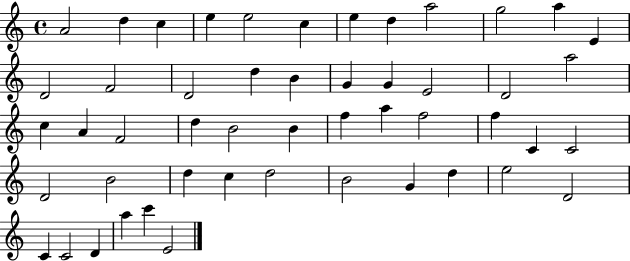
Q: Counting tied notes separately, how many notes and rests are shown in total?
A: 50